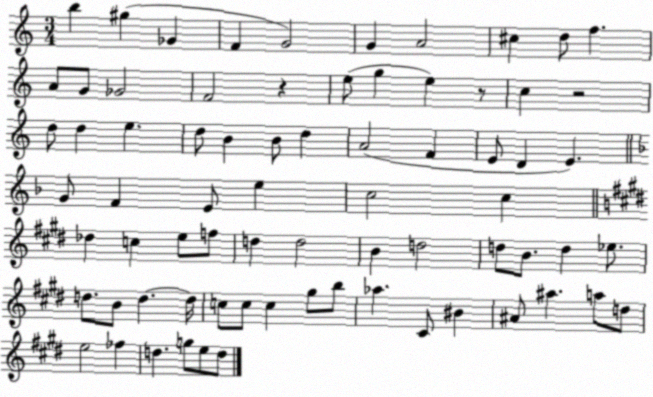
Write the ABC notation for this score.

X:1
T:
M:3/4
L:1/8
K:C
b2 (^g2 _G2 | F2 G4) | G2 A4 | ^c2 d f3 |
A G _G4 | F4 z2 | (e g2 e2) z | c2 z4 |
d d2 e3 | d B2 B d2 | (A4 F2 | E D2 E3) ||
K:F
G F2 E e2 | c4 c2 ||
K:E
_d2 =c2 e =f | =d2 =d4 | B2 =d4 | =d B3/2 =d2 _e3/2 |
=d3/2 B =d3- =d/2 | =c =c =c2 g b | _a3 C ^B2 | ^A ^a3 =a =d |
e4 _f2 | =d3 =g e =d |]